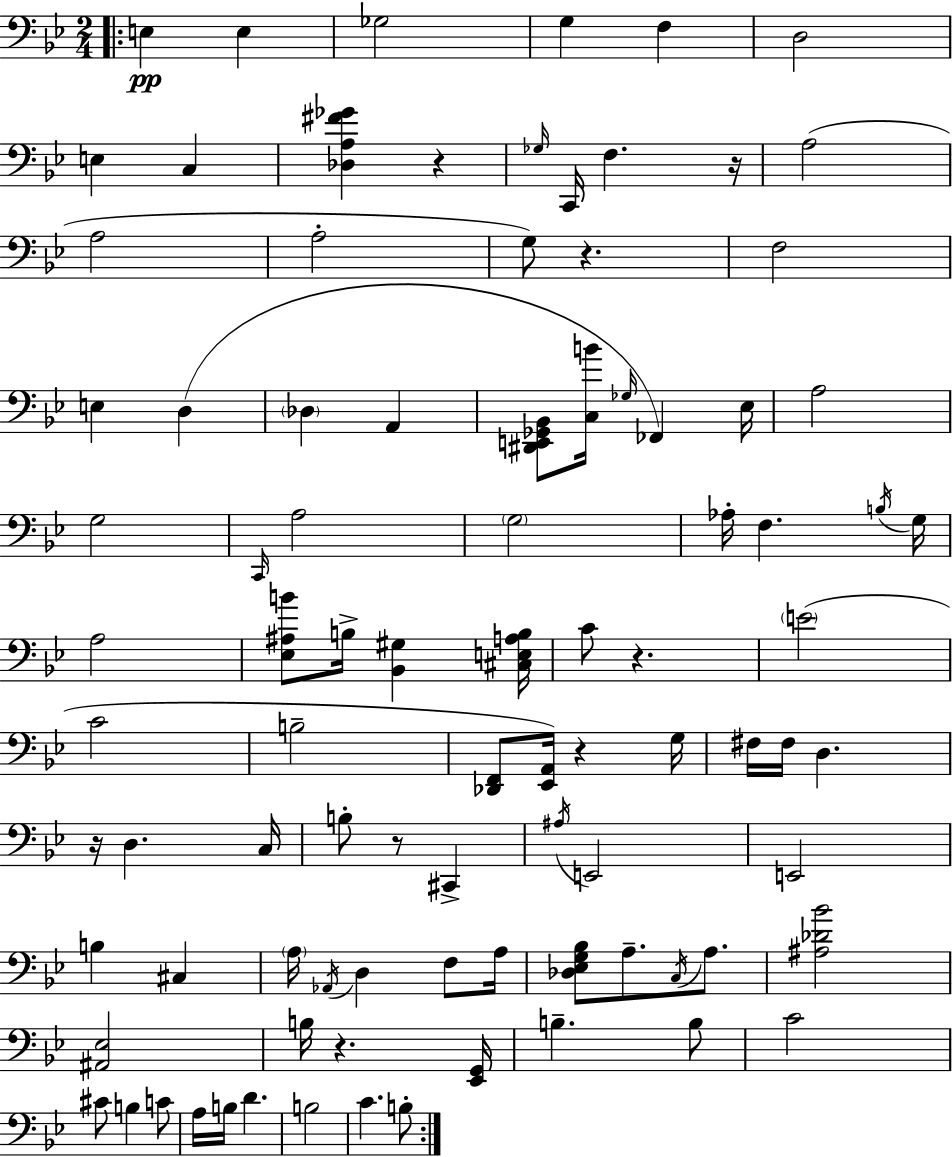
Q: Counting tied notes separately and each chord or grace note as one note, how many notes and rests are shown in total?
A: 92